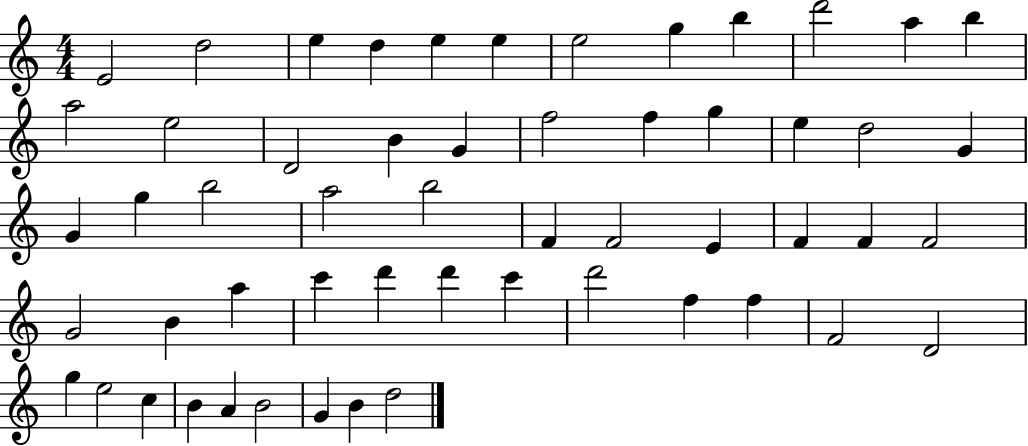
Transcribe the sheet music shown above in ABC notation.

X:1
T:
M:4/4
L:1/8
K:C
E4 d4 | e2 d2 e2 e2 | e4 g2 b2 | d'4 a2 b2 |
a4 e4 | D4 B2 G2 | f4 f2 g2 | e2 d4 G2 |
G2 g2 b4 | a4 b4 | F2 F4 E2 | F2 F2 F4 |
G4 B2 a2 | c'2 d'2 d'2 c'2 | d'4 f2 f2 | F4 D4 |
g2 e4 c2 | B2 A2 B4 | G2 B2 d4 |]